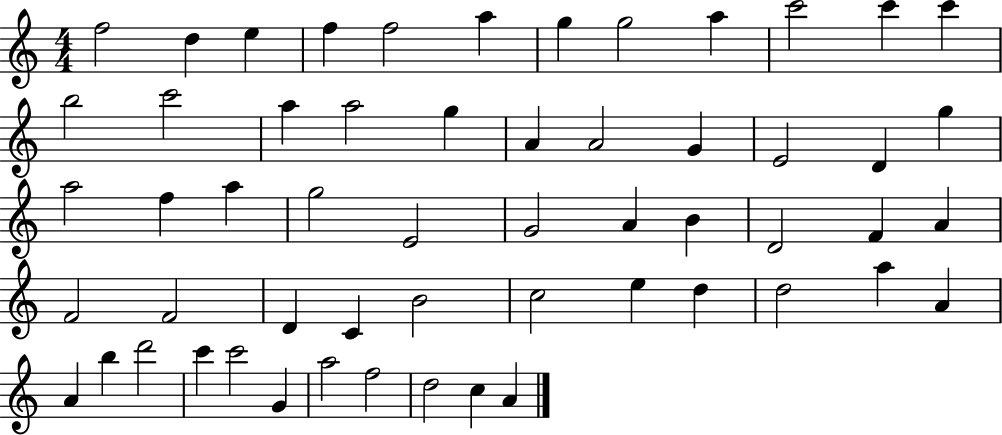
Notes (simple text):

F5/h D5/q E5/q F5/q F5/h A5/q G5/q G5/h A5/q C6/h C6/q C6/q B5/h C6/h A5/q A5/h G5/q A4/q A4/h G4/q E4/h D4/q G5/q A5/h F5/q A5/q G5/h E4/h G4/h A4/q B4/q D4/h F4/q A4/q F4/h F4/h D4/q C4/q B4/h C5/h E5/q D5/q D5/h A5/q A4/q A4/q B5/q D6/h C6/q C6/h G4/q A5/h F5/h D5/h C5/q A4/q